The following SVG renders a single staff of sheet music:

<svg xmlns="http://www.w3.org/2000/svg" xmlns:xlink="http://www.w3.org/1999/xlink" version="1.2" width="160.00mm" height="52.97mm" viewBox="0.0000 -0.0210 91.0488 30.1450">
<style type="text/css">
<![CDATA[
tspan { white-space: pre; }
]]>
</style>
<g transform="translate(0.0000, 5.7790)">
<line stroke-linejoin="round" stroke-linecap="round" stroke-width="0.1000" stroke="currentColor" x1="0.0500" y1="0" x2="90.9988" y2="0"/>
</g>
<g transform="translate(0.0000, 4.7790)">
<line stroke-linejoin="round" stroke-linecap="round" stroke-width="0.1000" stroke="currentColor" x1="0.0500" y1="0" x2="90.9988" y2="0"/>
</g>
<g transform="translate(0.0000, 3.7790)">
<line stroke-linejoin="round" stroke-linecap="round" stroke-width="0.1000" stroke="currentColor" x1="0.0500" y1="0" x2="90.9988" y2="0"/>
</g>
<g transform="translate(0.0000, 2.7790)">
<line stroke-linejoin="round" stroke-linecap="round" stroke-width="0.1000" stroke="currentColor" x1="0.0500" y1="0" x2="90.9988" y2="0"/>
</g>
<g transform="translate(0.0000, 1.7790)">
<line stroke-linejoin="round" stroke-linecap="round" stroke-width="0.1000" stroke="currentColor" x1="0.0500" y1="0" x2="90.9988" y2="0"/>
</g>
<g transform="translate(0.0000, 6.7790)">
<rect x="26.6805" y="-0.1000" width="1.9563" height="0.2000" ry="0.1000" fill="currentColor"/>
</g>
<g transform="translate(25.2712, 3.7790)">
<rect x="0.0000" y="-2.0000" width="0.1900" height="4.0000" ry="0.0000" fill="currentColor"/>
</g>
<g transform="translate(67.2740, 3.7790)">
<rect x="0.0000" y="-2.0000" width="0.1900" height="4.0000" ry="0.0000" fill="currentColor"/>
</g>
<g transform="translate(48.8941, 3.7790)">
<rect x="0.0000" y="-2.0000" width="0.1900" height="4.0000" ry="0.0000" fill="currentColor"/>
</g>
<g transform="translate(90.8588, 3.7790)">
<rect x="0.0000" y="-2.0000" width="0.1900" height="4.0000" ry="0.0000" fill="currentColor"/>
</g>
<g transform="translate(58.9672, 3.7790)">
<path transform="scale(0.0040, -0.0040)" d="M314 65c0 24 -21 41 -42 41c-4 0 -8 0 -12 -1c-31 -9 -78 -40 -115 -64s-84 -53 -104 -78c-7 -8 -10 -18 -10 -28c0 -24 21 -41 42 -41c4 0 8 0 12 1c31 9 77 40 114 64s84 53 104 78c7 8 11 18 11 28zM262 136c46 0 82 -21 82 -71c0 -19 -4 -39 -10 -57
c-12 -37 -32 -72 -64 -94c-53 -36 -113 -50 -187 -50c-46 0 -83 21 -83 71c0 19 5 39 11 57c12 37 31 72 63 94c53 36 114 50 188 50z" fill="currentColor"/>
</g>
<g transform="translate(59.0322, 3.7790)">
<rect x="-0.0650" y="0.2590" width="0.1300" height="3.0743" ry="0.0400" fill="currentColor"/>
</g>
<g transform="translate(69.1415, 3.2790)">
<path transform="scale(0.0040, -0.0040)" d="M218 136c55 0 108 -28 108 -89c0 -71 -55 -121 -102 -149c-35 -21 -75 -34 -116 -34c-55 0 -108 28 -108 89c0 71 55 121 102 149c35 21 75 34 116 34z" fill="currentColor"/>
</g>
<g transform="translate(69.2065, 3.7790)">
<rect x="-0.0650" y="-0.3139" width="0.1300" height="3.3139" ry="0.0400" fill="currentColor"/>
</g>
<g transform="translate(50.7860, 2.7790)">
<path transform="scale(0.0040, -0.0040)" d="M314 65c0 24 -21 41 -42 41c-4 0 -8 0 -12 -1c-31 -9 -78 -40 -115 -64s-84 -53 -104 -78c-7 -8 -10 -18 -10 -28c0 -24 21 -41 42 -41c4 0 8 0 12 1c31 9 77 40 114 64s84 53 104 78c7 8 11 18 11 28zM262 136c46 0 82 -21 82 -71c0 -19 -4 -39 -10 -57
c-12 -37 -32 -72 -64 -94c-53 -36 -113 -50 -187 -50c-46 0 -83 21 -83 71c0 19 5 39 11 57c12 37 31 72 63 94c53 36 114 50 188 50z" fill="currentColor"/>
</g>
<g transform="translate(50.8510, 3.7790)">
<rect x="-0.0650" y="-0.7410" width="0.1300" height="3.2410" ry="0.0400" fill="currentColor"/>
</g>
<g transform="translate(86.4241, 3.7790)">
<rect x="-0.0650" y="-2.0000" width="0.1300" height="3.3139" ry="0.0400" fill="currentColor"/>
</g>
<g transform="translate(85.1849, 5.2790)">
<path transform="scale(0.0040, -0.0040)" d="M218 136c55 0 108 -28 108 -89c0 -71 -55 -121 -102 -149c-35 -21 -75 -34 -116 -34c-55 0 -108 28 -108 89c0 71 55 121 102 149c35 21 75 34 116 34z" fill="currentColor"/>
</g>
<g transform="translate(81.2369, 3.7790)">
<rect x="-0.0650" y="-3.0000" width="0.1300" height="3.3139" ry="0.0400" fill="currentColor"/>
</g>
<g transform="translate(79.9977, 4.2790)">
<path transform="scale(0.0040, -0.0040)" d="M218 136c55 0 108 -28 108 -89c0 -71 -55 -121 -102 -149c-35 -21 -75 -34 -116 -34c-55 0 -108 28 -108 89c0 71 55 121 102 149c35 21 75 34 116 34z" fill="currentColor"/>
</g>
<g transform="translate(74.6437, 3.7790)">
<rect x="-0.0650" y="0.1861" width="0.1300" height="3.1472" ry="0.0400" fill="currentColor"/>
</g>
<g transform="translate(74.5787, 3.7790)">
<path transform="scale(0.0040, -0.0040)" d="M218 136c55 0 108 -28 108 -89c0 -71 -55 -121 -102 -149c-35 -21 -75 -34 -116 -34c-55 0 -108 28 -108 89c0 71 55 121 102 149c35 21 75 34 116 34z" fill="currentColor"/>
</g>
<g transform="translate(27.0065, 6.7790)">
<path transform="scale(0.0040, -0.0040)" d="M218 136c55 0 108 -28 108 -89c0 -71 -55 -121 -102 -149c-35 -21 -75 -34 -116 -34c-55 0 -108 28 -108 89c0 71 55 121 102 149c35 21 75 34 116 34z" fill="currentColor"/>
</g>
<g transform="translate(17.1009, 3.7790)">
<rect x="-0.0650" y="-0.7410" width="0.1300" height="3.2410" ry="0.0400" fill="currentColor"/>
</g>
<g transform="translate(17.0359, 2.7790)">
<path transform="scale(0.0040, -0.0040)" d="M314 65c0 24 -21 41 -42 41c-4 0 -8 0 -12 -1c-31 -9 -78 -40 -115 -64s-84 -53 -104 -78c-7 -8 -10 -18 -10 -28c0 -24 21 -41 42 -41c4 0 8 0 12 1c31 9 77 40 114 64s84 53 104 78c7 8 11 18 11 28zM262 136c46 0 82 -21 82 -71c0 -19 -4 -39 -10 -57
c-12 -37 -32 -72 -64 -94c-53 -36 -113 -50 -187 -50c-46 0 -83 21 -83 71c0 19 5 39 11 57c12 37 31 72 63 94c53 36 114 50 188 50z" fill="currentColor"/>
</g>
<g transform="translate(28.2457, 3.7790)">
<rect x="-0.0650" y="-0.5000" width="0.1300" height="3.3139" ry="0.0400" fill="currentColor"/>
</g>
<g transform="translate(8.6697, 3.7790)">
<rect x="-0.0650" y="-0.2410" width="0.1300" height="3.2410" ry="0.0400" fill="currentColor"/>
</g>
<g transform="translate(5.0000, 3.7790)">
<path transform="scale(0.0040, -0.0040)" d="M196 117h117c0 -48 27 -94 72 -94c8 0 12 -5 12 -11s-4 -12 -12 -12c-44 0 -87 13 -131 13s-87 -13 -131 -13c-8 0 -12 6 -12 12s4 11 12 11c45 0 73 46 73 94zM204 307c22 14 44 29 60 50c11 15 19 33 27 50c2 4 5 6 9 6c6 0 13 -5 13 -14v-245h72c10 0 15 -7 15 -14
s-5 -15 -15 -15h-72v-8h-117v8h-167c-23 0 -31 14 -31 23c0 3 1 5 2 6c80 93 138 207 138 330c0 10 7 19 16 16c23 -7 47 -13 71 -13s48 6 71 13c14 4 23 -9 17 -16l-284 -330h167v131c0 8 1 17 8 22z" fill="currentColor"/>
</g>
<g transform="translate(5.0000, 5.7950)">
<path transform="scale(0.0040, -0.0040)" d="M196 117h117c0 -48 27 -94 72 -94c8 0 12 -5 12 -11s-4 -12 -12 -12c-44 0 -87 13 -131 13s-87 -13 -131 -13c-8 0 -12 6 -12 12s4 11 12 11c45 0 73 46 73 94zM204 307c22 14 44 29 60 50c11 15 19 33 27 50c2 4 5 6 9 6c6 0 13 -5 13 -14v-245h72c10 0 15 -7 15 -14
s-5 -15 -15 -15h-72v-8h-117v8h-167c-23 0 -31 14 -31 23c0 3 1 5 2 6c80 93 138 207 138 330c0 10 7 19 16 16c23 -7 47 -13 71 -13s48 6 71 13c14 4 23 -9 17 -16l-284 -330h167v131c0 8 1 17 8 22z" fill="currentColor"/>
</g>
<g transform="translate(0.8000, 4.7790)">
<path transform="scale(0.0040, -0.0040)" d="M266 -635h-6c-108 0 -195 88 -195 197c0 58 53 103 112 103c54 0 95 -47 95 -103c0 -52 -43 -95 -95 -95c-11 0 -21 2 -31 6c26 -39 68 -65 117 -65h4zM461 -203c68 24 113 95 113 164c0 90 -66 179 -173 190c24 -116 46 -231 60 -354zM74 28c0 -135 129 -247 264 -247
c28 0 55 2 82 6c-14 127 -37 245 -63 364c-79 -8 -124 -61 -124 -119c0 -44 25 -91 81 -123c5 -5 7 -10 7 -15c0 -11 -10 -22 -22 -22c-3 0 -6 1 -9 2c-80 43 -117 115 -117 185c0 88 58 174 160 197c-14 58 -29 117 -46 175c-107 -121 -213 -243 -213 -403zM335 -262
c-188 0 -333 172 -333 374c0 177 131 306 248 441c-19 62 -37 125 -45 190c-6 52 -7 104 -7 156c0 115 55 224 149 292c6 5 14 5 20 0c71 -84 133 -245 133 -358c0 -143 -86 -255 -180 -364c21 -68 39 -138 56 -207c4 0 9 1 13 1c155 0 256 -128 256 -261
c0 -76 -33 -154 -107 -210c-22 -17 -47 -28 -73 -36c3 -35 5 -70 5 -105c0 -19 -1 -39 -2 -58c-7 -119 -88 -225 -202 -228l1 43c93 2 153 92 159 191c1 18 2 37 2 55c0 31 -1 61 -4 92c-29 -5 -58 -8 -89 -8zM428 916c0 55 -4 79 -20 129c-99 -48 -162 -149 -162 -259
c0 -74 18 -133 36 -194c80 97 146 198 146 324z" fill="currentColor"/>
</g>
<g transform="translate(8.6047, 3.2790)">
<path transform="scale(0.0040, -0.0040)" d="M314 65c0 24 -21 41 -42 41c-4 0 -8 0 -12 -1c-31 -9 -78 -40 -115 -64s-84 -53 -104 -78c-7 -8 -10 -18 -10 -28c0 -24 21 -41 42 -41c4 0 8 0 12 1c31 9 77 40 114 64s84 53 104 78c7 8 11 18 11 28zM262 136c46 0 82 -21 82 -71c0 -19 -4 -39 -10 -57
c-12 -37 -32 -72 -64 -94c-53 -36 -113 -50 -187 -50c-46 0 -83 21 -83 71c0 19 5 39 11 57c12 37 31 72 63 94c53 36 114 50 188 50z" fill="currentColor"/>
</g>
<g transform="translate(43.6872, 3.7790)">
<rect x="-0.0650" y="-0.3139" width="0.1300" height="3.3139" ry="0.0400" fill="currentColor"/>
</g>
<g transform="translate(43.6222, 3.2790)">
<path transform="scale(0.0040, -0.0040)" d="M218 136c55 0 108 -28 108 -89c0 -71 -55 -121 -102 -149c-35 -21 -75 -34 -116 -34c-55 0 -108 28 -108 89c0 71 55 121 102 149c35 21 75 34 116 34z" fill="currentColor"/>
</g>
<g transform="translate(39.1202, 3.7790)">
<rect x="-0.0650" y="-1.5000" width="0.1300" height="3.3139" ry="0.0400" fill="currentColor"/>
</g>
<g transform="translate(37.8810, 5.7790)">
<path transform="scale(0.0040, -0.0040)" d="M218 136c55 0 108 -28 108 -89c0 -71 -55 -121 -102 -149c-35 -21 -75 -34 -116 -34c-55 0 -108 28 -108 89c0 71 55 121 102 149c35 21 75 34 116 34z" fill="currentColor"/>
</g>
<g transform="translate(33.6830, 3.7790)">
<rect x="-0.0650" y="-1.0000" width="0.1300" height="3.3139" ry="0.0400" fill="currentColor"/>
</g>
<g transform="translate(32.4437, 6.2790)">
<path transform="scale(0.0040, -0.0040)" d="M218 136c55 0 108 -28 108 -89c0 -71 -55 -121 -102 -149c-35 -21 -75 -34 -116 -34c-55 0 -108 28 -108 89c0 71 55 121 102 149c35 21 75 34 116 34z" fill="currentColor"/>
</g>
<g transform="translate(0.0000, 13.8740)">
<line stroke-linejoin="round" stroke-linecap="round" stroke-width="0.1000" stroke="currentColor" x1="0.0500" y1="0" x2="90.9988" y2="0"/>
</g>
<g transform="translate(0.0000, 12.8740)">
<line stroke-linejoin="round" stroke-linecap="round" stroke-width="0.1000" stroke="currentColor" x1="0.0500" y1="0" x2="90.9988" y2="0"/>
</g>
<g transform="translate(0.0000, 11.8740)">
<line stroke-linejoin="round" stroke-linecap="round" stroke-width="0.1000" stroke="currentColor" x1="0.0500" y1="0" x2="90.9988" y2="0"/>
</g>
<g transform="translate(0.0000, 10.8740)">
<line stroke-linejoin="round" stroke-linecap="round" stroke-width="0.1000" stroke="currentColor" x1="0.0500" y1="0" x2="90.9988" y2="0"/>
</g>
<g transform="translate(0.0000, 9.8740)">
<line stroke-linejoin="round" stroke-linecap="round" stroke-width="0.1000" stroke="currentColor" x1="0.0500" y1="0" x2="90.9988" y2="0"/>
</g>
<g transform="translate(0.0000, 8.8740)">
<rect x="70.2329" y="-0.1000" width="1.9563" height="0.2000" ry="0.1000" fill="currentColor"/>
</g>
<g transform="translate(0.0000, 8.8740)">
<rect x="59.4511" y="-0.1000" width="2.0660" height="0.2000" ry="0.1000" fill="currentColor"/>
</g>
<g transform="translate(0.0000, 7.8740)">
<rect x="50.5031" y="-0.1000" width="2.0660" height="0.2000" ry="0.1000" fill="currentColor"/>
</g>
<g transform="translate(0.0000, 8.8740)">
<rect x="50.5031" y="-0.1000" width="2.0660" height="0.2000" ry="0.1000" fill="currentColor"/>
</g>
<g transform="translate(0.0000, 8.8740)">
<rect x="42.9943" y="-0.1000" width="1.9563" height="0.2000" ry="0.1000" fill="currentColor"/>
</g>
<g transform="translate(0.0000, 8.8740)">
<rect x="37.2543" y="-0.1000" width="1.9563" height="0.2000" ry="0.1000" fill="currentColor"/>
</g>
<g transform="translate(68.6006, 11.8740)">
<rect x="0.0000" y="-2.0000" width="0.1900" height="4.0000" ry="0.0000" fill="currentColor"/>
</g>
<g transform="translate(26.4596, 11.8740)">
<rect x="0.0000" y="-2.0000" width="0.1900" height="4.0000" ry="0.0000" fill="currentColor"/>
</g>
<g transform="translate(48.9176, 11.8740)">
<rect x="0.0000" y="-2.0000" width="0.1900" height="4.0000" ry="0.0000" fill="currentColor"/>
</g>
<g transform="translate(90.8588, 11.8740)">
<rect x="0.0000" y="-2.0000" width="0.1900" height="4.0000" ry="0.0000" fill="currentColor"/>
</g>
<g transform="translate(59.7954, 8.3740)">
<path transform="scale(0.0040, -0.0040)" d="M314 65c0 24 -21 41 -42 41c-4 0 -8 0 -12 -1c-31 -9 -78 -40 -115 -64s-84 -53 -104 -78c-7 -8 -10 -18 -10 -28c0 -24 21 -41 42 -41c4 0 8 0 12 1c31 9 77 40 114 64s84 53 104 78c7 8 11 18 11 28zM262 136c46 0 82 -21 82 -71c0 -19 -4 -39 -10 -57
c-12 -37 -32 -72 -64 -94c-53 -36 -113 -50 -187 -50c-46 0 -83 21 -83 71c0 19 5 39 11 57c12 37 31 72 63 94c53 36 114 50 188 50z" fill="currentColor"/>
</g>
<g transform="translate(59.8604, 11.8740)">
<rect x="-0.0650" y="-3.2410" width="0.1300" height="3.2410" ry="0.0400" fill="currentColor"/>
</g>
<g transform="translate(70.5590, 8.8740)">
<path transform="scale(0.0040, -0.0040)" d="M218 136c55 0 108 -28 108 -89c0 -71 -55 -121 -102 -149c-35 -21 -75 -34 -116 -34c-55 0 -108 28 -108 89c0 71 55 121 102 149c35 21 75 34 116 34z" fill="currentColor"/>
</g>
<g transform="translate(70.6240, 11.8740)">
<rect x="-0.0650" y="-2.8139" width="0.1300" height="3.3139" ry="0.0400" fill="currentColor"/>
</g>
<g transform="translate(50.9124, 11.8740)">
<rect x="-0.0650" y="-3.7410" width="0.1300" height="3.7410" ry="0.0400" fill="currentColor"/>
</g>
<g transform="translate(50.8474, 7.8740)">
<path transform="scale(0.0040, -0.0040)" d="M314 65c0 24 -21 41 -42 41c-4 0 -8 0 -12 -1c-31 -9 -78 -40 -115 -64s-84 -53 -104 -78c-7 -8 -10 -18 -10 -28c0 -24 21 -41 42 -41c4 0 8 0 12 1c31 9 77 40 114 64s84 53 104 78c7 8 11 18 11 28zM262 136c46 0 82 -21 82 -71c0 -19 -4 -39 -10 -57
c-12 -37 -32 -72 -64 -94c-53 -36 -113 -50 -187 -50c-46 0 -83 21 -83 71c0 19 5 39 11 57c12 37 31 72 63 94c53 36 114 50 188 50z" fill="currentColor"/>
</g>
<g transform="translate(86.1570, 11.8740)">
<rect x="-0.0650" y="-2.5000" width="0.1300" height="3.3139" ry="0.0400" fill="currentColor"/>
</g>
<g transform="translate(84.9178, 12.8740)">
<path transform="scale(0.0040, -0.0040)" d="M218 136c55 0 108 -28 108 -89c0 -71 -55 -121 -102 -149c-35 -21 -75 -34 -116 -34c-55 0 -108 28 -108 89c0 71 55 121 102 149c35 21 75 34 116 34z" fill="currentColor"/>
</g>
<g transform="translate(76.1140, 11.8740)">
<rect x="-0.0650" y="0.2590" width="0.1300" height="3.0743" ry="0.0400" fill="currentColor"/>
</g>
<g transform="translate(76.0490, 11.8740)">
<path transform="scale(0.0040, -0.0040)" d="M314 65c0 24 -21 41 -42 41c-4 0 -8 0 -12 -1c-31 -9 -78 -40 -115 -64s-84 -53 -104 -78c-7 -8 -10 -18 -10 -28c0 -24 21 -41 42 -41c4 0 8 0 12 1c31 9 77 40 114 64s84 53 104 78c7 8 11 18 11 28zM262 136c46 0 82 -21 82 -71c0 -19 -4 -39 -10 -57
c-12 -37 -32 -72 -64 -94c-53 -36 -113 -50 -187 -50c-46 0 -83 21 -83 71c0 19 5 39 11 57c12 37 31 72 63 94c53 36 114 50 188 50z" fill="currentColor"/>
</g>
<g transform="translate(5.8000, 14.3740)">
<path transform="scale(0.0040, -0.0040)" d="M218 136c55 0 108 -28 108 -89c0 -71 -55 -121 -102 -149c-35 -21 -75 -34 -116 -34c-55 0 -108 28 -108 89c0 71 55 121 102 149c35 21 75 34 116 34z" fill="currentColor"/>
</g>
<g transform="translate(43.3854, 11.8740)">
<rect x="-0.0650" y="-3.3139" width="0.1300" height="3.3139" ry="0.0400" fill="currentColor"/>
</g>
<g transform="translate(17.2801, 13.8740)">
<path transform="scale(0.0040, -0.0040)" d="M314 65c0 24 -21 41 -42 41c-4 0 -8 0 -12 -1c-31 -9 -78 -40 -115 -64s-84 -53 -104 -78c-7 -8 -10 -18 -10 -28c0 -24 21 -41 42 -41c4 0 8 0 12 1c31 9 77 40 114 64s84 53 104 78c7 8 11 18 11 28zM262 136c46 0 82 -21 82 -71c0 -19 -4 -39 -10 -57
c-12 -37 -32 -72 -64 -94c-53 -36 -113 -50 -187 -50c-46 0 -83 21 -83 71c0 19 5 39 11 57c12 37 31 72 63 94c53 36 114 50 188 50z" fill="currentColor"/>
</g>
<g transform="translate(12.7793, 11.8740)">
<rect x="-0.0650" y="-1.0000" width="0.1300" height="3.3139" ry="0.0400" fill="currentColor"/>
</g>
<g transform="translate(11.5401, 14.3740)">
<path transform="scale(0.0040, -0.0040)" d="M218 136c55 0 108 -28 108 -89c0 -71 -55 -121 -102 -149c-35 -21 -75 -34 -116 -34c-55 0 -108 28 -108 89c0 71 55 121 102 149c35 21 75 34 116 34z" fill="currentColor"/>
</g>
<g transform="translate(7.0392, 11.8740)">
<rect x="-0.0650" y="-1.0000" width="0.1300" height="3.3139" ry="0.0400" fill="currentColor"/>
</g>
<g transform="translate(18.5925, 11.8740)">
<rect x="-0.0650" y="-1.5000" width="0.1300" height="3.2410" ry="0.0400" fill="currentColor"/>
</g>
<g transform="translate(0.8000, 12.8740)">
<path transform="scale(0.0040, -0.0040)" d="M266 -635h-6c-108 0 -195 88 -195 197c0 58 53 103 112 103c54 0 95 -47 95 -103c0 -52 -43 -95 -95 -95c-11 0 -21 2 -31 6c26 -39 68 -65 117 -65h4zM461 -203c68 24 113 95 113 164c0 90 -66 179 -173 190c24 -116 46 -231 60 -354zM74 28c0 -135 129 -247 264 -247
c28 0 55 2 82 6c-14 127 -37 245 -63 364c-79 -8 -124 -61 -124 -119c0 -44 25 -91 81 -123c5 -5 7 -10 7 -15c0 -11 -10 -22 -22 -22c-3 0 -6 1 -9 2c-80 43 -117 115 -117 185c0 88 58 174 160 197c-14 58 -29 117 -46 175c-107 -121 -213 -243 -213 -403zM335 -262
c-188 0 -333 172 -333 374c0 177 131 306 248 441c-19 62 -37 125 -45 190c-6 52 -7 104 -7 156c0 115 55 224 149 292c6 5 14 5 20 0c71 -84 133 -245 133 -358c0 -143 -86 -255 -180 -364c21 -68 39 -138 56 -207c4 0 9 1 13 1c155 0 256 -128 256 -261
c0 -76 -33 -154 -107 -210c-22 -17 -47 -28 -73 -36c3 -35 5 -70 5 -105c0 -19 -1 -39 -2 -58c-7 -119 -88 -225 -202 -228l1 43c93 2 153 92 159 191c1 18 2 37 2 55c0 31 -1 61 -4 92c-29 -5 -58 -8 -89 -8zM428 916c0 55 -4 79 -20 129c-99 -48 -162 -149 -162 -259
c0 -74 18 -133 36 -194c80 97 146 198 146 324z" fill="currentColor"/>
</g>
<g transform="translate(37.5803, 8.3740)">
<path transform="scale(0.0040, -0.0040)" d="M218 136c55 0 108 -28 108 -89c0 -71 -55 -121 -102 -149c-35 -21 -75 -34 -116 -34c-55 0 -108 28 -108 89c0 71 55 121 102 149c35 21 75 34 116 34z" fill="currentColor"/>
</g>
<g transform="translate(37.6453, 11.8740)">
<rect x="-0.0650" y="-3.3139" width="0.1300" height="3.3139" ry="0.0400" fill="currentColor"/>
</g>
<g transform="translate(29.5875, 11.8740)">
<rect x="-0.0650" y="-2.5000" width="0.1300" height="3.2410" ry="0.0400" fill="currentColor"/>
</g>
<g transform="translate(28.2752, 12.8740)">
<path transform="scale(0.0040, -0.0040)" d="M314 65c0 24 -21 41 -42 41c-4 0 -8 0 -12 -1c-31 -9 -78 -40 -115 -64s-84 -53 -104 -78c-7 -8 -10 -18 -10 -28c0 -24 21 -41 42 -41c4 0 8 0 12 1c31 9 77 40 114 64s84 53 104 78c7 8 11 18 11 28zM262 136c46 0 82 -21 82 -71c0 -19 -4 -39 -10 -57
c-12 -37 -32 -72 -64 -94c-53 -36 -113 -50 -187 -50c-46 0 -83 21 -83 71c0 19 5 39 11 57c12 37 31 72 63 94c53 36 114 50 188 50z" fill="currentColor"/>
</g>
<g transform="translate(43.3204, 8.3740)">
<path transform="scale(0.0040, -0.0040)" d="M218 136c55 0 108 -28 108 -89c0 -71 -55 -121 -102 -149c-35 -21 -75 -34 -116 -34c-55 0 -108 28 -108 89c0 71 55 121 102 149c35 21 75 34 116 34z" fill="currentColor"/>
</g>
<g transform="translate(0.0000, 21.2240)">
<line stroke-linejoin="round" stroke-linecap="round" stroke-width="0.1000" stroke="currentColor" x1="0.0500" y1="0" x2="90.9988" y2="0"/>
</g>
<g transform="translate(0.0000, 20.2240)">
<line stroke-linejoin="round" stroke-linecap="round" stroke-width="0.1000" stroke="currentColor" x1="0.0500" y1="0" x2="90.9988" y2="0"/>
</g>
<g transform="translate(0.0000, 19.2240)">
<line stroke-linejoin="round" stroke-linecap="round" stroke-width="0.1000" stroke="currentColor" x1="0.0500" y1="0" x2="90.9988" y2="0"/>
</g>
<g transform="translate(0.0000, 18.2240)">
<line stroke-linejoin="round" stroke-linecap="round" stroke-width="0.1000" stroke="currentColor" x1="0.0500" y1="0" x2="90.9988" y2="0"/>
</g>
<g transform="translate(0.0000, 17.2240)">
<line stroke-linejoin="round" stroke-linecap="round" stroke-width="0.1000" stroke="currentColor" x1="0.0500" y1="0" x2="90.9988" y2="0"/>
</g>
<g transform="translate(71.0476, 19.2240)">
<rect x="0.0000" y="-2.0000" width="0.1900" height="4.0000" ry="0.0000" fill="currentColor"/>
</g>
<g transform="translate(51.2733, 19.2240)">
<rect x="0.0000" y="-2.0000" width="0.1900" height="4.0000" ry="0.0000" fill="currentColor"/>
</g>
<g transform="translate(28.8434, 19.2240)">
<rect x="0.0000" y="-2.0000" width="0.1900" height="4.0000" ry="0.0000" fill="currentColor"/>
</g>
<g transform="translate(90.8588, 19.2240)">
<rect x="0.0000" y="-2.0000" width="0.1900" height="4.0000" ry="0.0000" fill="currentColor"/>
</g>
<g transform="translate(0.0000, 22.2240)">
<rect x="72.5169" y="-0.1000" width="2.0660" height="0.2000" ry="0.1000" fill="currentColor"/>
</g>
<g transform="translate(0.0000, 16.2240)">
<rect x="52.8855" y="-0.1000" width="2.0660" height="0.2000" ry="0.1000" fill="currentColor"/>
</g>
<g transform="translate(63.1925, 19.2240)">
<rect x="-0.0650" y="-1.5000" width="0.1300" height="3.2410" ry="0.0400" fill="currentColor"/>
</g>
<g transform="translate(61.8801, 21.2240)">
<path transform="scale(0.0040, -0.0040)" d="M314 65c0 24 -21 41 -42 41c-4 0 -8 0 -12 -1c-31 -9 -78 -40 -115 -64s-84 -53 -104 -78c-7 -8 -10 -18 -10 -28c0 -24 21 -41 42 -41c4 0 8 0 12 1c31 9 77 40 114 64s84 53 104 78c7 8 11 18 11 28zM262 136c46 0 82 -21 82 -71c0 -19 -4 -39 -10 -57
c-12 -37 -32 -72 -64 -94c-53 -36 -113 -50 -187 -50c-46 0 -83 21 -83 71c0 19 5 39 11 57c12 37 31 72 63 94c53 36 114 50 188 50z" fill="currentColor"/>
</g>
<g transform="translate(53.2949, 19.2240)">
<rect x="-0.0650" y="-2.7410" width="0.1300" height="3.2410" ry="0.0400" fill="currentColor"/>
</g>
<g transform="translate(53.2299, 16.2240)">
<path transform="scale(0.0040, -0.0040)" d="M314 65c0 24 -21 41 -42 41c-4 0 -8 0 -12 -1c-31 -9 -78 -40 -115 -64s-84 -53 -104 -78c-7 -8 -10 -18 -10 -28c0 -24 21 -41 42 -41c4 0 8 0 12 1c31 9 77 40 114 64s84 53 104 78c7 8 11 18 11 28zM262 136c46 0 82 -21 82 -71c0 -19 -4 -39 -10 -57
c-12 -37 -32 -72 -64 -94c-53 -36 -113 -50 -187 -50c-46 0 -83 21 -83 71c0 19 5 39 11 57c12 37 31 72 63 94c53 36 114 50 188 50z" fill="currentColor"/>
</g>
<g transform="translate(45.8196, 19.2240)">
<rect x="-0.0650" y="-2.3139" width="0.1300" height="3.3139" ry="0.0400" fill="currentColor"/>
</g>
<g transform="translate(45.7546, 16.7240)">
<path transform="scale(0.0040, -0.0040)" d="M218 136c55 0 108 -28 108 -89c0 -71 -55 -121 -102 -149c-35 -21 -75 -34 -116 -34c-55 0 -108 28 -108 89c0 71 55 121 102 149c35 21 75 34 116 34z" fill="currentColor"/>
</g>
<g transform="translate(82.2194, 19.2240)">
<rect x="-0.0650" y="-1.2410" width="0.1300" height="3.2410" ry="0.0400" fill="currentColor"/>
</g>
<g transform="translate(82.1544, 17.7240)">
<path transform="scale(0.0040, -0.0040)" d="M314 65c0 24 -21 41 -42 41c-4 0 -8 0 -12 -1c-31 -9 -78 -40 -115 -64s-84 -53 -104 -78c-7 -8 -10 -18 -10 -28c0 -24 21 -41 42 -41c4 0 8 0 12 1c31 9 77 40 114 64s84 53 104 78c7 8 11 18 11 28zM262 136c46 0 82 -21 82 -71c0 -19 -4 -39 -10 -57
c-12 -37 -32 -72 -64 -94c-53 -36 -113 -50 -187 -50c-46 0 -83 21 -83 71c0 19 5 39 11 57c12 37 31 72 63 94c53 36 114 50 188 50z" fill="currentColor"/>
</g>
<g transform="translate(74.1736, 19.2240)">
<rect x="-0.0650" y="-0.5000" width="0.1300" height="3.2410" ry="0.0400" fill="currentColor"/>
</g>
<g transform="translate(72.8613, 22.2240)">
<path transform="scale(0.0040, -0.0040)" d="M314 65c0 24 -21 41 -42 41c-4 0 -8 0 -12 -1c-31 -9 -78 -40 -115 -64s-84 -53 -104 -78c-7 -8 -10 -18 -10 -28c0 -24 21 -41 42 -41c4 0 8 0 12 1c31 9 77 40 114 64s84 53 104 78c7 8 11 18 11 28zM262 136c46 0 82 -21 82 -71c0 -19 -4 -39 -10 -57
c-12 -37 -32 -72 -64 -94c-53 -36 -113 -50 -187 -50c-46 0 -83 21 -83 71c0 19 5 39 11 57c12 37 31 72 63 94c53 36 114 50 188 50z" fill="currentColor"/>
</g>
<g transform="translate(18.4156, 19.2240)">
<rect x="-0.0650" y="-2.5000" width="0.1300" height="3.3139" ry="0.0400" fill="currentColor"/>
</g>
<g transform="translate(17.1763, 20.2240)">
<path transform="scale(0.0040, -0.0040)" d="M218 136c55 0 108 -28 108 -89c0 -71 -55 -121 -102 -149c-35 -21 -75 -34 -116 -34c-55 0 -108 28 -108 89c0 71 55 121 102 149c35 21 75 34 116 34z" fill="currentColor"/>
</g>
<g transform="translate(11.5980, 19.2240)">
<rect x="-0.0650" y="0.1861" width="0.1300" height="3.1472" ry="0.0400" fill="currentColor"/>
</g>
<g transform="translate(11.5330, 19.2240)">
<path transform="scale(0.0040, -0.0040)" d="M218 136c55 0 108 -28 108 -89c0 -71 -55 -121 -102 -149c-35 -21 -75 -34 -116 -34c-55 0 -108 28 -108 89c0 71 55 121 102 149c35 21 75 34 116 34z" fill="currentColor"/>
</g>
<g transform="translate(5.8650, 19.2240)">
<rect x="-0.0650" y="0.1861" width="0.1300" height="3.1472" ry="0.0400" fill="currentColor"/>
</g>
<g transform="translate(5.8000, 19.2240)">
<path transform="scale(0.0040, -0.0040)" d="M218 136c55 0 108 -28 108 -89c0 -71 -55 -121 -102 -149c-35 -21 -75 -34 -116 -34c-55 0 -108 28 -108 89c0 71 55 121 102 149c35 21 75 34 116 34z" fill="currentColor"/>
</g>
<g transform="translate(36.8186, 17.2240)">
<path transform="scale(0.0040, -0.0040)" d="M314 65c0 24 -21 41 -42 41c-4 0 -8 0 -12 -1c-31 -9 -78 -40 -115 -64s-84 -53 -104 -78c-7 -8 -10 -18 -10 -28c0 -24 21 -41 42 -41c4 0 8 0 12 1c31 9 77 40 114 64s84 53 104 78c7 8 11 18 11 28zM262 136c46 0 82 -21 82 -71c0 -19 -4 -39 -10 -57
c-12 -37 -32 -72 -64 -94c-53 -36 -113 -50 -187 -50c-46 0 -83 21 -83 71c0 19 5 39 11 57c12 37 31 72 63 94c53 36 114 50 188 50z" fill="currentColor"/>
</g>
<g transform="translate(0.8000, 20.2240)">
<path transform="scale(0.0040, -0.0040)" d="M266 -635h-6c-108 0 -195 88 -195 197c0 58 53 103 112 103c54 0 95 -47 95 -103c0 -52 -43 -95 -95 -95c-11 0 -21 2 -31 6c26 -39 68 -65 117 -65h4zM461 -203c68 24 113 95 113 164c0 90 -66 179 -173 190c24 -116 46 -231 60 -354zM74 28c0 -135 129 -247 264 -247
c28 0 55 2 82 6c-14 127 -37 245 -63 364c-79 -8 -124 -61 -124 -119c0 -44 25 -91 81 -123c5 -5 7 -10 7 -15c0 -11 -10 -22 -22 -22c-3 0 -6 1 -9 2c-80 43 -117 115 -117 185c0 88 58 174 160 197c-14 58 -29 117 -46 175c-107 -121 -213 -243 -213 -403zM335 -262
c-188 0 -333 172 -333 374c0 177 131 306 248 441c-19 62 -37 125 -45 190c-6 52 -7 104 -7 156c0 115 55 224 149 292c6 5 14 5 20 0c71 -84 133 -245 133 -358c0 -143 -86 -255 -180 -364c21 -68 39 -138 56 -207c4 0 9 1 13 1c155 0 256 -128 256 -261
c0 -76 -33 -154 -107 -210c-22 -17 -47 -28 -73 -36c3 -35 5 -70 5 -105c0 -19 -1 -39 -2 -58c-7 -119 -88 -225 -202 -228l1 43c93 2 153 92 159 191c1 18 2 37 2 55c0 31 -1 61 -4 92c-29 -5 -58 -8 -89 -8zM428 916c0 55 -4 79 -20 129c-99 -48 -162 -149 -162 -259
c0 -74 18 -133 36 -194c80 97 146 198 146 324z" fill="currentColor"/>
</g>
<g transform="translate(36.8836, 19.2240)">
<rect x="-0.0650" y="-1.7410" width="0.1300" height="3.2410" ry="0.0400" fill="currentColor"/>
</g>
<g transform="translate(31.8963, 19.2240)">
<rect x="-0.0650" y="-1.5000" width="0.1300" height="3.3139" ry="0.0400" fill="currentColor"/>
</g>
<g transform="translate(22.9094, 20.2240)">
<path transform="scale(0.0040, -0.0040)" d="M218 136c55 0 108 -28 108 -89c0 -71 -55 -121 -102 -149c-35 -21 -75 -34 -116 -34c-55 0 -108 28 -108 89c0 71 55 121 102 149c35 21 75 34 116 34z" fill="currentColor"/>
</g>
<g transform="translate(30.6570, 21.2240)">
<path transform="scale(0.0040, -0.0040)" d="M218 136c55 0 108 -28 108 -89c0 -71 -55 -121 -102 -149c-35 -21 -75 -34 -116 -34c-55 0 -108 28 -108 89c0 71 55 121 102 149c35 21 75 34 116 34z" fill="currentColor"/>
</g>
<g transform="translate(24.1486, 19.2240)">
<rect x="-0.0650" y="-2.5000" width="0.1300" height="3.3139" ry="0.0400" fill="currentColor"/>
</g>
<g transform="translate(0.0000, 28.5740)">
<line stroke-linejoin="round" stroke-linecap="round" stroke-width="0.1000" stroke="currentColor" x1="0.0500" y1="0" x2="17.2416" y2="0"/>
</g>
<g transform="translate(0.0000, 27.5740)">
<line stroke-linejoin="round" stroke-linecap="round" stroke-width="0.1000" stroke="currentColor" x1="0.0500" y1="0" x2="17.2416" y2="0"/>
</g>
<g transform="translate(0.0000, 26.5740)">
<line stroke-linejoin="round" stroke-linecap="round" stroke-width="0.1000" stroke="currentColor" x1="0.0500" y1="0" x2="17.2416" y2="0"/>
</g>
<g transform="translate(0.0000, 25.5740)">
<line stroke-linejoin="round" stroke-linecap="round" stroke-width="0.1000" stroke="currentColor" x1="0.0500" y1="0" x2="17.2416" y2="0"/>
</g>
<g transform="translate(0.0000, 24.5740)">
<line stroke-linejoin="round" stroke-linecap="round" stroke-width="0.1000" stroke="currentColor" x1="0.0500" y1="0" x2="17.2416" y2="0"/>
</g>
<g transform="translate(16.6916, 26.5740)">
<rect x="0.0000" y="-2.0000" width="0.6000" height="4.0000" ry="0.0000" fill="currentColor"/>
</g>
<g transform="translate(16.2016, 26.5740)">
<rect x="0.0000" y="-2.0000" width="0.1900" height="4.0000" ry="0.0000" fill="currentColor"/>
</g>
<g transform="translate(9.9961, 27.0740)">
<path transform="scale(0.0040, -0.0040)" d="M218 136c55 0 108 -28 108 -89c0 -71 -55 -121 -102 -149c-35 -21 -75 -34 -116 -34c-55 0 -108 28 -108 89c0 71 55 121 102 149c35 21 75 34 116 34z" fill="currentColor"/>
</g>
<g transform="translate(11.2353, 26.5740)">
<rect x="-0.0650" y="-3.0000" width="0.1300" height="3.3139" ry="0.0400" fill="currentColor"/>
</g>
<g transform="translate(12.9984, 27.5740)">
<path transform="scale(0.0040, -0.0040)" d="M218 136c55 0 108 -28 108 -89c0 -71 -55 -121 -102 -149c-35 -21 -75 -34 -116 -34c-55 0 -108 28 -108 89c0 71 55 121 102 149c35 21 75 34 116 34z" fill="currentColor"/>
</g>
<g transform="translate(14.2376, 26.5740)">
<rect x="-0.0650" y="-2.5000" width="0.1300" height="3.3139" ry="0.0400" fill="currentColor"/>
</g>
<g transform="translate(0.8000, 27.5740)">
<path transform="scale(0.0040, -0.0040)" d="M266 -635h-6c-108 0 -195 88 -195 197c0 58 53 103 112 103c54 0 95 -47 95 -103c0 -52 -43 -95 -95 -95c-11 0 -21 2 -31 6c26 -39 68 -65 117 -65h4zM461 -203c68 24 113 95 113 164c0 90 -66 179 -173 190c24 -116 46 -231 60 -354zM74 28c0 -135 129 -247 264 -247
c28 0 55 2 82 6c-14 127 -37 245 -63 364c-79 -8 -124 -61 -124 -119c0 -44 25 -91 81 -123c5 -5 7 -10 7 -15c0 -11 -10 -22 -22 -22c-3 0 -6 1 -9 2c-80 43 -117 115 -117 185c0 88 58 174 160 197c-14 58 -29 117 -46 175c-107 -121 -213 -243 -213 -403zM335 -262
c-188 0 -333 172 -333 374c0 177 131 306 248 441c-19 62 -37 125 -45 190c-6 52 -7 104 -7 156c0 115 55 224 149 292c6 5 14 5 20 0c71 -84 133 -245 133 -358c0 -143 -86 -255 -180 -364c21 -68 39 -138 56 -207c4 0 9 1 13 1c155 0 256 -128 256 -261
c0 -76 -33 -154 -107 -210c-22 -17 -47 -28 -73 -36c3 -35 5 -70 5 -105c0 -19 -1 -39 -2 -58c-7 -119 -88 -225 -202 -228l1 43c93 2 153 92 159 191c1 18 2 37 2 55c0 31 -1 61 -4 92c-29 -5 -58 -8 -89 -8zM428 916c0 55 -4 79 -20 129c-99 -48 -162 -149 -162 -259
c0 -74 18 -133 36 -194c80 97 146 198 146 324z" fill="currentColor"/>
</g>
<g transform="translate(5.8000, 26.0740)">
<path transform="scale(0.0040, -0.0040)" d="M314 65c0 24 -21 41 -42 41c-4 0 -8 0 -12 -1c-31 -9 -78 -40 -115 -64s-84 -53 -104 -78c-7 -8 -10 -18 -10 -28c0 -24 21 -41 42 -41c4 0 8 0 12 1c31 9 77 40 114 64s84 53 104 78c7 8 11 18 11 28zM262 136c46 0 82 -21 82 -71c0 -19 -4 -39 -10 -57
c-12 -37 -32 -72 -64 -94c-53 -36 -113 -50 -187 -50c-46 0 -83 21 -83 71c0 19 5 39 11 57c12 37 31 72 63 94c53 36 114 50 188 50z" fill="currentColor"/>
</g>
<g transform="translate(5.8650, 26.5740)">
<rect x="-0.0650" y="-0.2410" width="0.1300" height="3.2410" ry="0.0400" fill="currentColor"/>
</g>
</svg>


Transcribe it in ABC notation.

X:1
T:
M:4/4
L:1/8
K:C
c4 d4 | C2 D2 E2 c2 | d4 B4 | c2 B2 A2 F2 |
D2 D2 E4 | G4 b2 b2 | c'4 b4 | a2 B4 G2 |
B2 B2 G2 G2 | E2 f4 g2 | a4 E4 | C4 e4 |
c4 A2 G2 |]